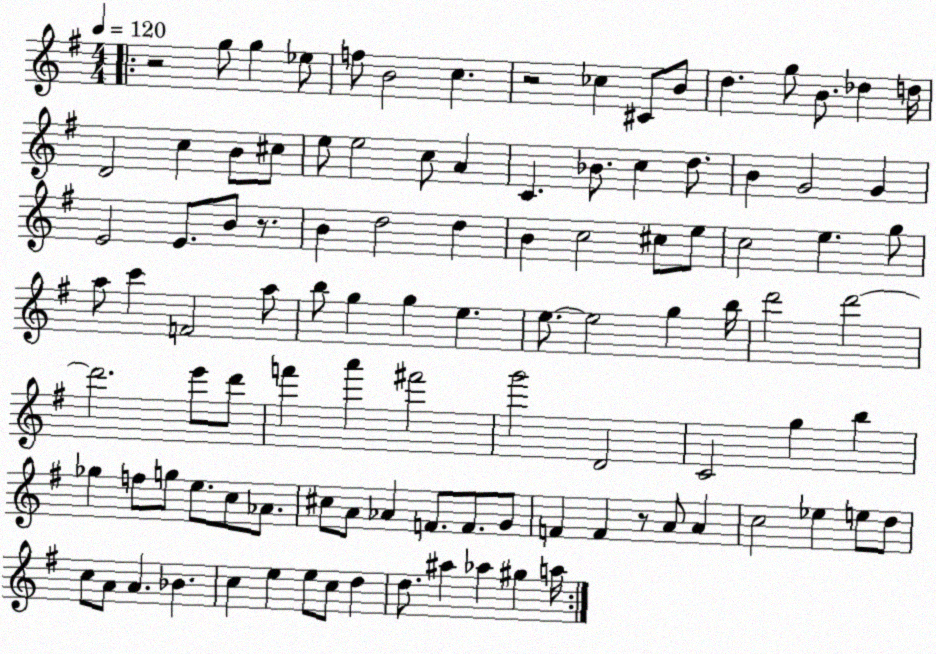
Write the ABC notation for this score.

X:1
T:
M:4/4
L:1/8
Q:1/4=120
K:G
|: z4 g g2 _e | =f B4 c3 | z4 _c2 ^C B | d3 g B3/2 _d2 =d/2 |
D4 c2 B ^c | e e4 c A2 | C3 _B3/2 c2 d3/2 | B2 G4 G2 |
E4 E3/2 B z3/2 | B2 d4 d2 | B2 c4 ^c e | c4 e3 g |
a c'2 =F4 a | b g2 g2 e3 | e3/2- e4 g2 b/2 | d'4 d'4- |
d'6 e' d' | =f'2 a'2 ^f'4 | g'4 D4 | C4 g2 b2 |
_g2 =f =g e3/2 c _A3/2 | ^c A _A2 =F3/2 =F3/2 G | =F2 =F2 z A A2 | c4 _e2 =e d |
c A A3 _B3 | c2 e2 e c d2 | d3/2 ^a2 _a2 ^g2 =a/2 :|